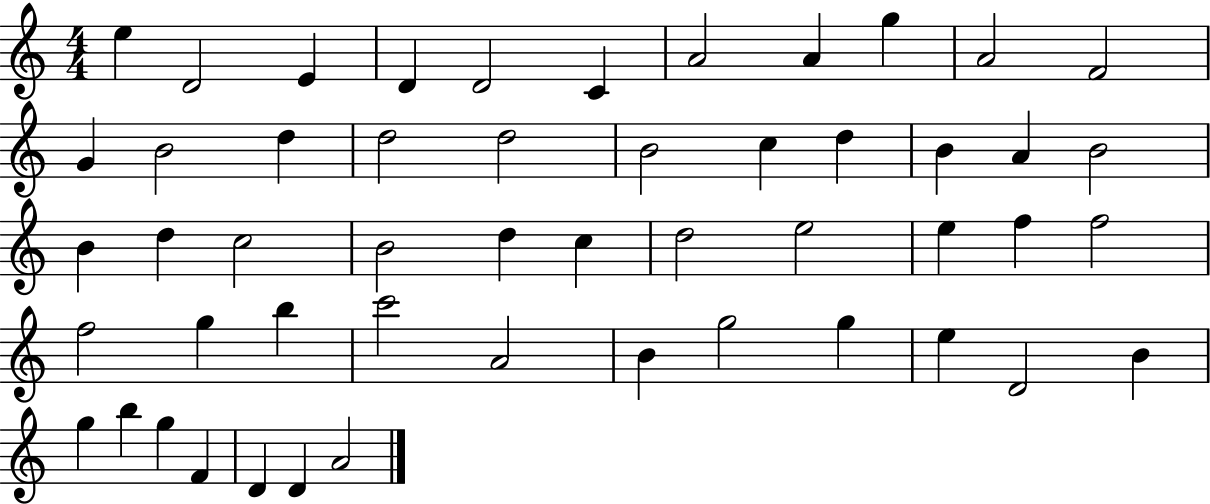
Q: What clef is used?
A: treble